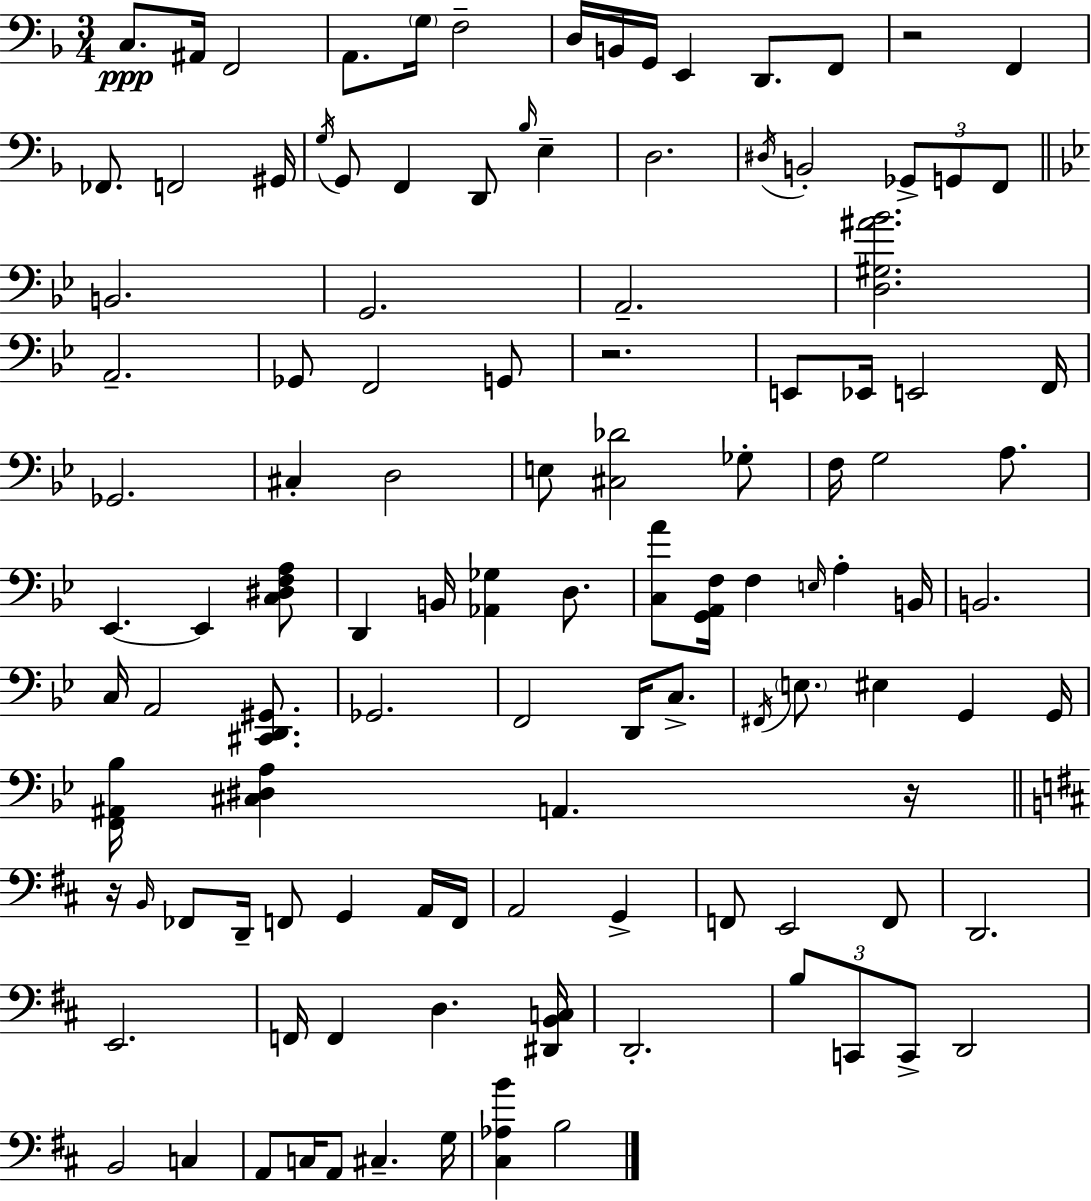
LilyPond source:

{
  \clef bass
  \numericTimeSignature
  \time 3/4
  \key f \major
  c8.\ppp ais,16 f,2 | a,8. \parenthesize g16 f2-- | d16 b,16 g,16 e,4 d,8. f,8 | r2 f,4 | \break fes,8. f,2 gis,16 | \acciaccatura { g16 } g,8 f,4 d,8 \grace { bes16 } e4-- | d2. | \acciaccatura { dis16 } b,2-. \tuplet 3/2 { ges,8-> g,8 f,8 } | \break \bar "||" \break \key bes \major b,2. | g,2. | a,2.-- | <d gis ais' bes'>2. | \break a,2.-- | ges,8 f,2 g,8 | r2. | e,8 ees,16 e,2 f,16 | \break ges,2. | cis4-. d2 | e8 <cis des'>2 ges8-. | f16 g2 a8. | \break ees,4.~ ees,4 <c dis f a>8 | d,4 b,16 <aes, ges>4 d8. | <c a'>8 <g, a, f>16 f4 \grace { e16 } a4-. b,16 | b,2. | \break c16 a,2 <cis, d, gis,>8. | ges,2. | f,2 d,16 c8.-> | \acciaccatura { fis,16 } \parenthesize e8. eis4 g,4 g,16 | \break <f, ais, bes>16 <cis dis a>4 a,4. r16 | \bar "||" \break \key d \major r16 \grace { b,16 } fes,8 d,16-- f,8 g,4 a,16 f,16 | a,2 g,4-> | f,8 e,2 f,8 | d,2. | \break e,2. | f,16 f,4 d4. <dis, b, c>16 | d,2.-. | \tuplet 3/2 { b8 c,8 c,8-> } d,2 | \break b,2 c4 | a,8 c16 a,8 cis4.-- g16 | <cis aes b'>4 b2 | \bar "|."
}